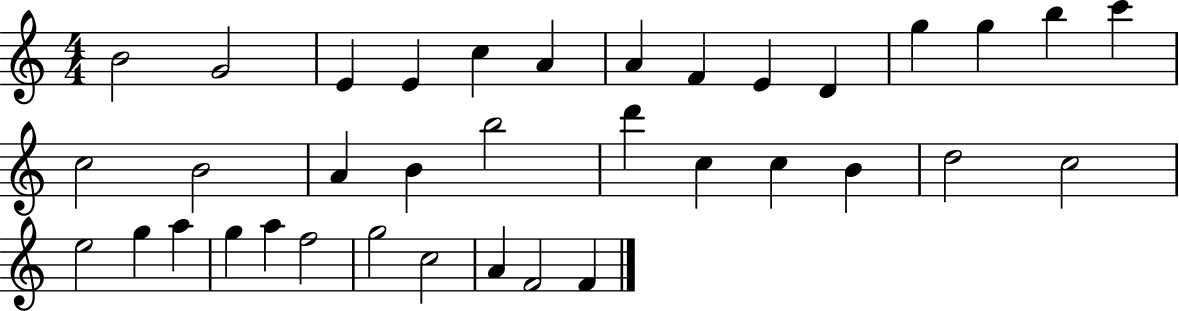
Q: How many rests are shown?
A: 0